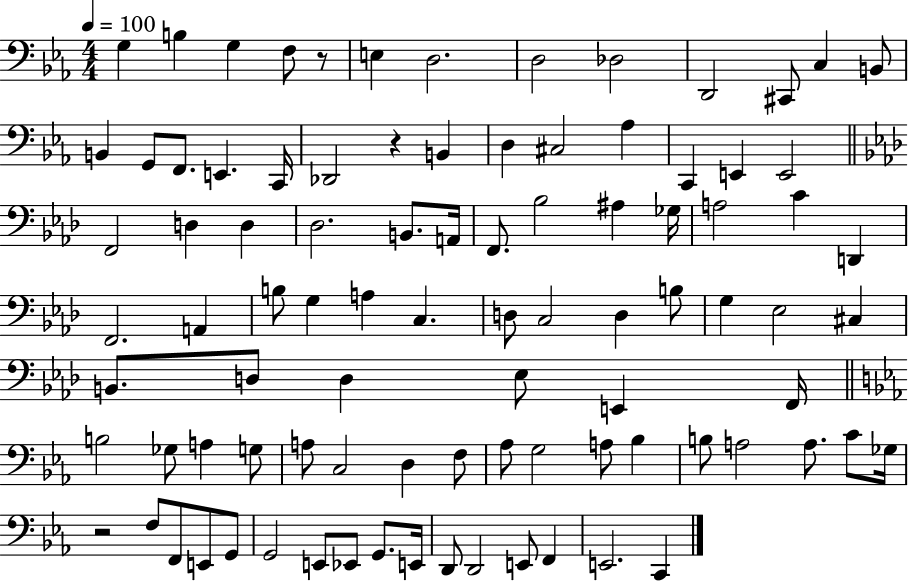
G3/q B3/q G3/q F3/e R/e E3/q D3/h. D3/h Db3/h D2/h C#2/e C3/q B2/e B2/q G2/e F2/e. E2/q. C2/s Db2/h R/q B2/q D3/q C#3/h Ab3/q C2/q E2/q E2/h F2/h D3/q D3/q Db3/h. B2/e. A2/s F2/e. Bb3/h A#3/q Gb3/s A3/h C4/q D2/q F2/h. A2/q B3/e G3/q A3/q C3/q. D3/e C3/h D3/q B3/e G3/q Eb3/h C#3/q B2/e. D3/e D3/q Eb3/e E2/q F2/s B3/h Gb3/e A3/q G3/e A3/e C3/h D3/q F3/e Ab3/e G3/h A3/e Bb3/q B3/e A3/h A3/e. C4/e Gb3/s R/h F3/e F2/e E2/e G2/e G2/h E2/e Eb2/e G2/e. E2/s D2/e D2/h E2/e F2/q E2/h. C2/q